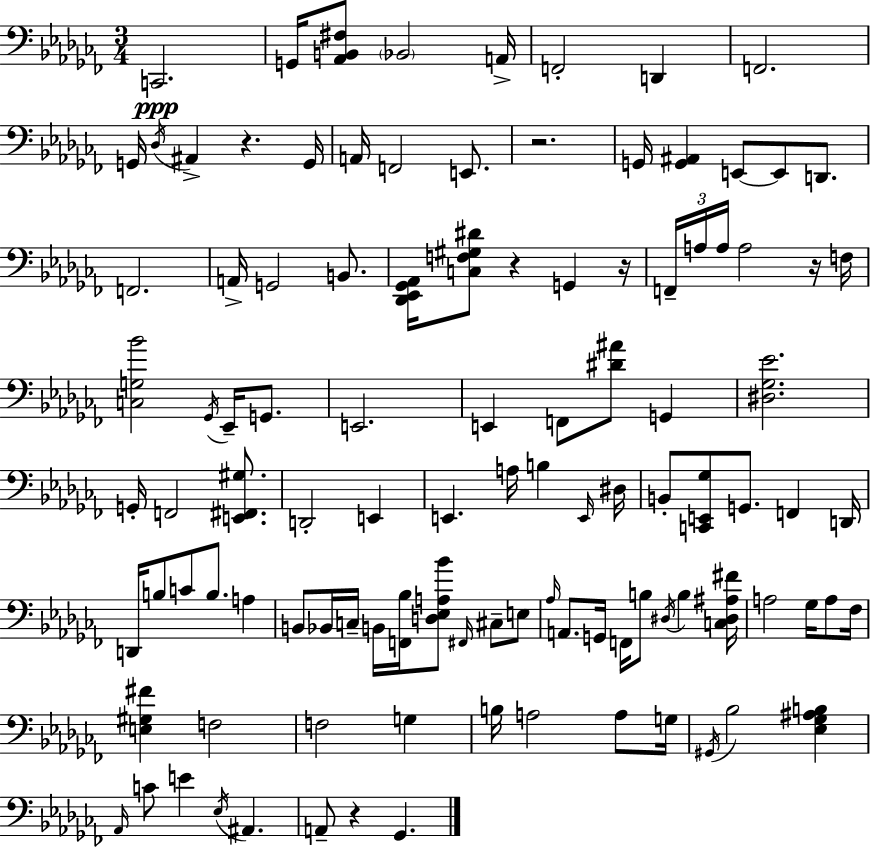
C2/h. G2/s [Ab2,B2,F#3]/e Bb2/h A2/s F2/h D2/q F2/h. G2/s {Db3/s} A#2/q R/q. G2/s A2/s F2/h E2/e. R/h. G2/s [G2,A#2]/q E2/e E2/e D2/e. F2/h. A2/s G2/h B2/e. [Db2,Eb2,Gb2,Ab2]/s [C3,F3,G#3,D#4]/e R/q G2/q R/s 3(F2/s A3/s A3/s) A3/h R/s F3/s [C3,G3,Bb4]/h {Gb2/s} Eb2/s G2/e. E2/h. E2/q F2/e [D#4,A#4]/e G2/q [D#3,Gb3,Eb4]/h. G2/s F2/h [E2,F#2,G#3]/e. D2/h E2/q E2/q. A3/s B3/q {E2/s} D#3/s B2/e [C2,E2,Gb3]/e G2/e. F2/q D2/s D2/s B3/e C4/e B3/e. A3/q B2/e Bb2/s C3/s B2/s [F2,Bb3]/s [D3,Eb3,A3,Bb4]/e {F#2/s} C#3/e E3/e {Ab3/s} A2/e. G2/s F2/s B3/e {D#3/s} B3/q [C3,D#3,A#3,F#4]/s A3/h Gb3/s A3/e Fb3/s [E3,G#3,F#4]/q F3/h F3/h G3/q B3/s A3/h A3/e G3/s {G#2/s} Bb3/h [Eb3,Gb3,A#3,B3]/q {Ab2/s} C4/e E4/q {Eb3/s} A#2/q. A2/e R/q Gb2/q.